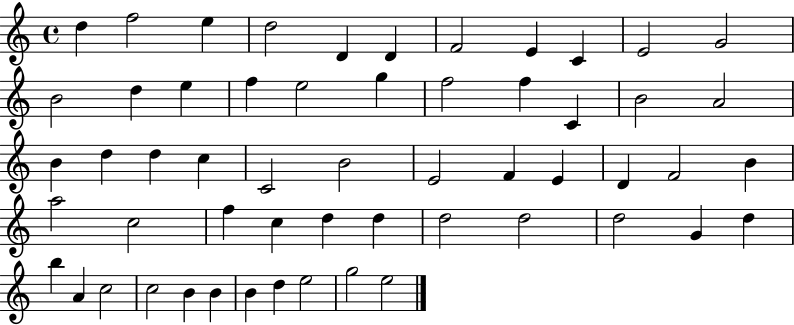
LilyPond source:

{
  \clef treble
  \time 4/4
  \defaultTimeSignature
  \key c \major
  d''4 f''2 e''4 | d''2 d'4 d'4 | f'2 e'4 c'4 | e'2 g'2 | \break b'2 d''4 e''4 | f''4 e''2 g''4 | f''2 f''4 c'4 | b'2 a'2 | \break b'4 d''4 d''4 c''4 | c'2 b'2 | e'2 f'4 e'4 | d'4 f'2 b'4 | \break a''2 c''2 | f''4 c''4 d''4 d''4 | d''2 d''2 | d''2 g'4 d''4 | \break b''4 a'4 c''2 | c''2 b'4 b'4 | b'4 d''4 e''2 | g''2 e''2 | \break \bar "|."
}